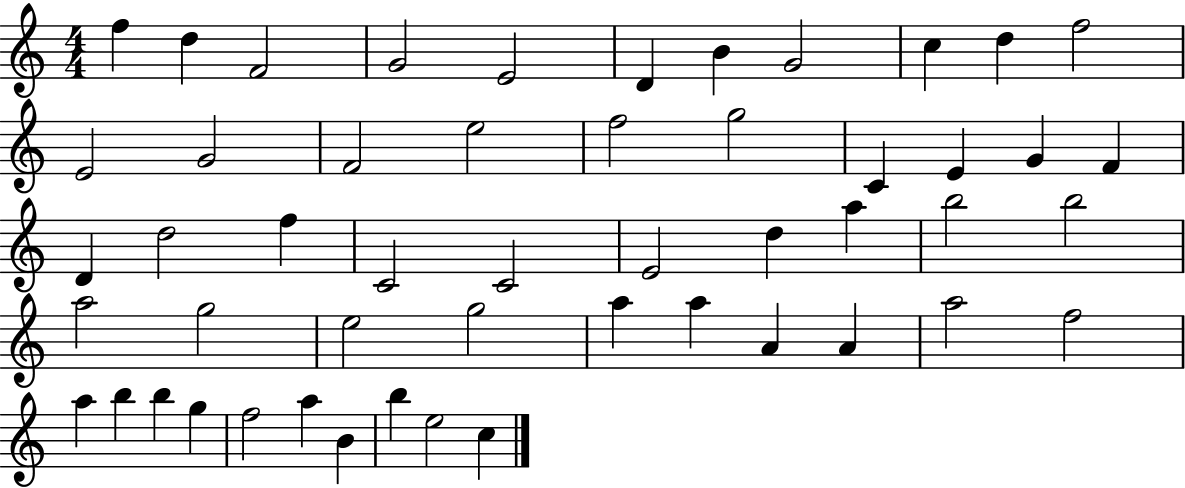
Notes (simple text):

F5/q D5/q F4/h G4/h E4/h D4/q B4/q G4/h C5/q D5/q F5/h E4/h G4/h F4/h E5/h F5/h G5/h C4/q E4/q G4/q F4/q D4/q D5/h F5/q C4/h C4/h E4/h D5/q A5/q B5/h B5/h A5/h G5/h E5/h G5/h A5/q A5/q A4/q A4/q A5/h F5/h A5/q B5/q B5/q G5/q F5/h A5/q B4/q B5/q E5/h C5/q